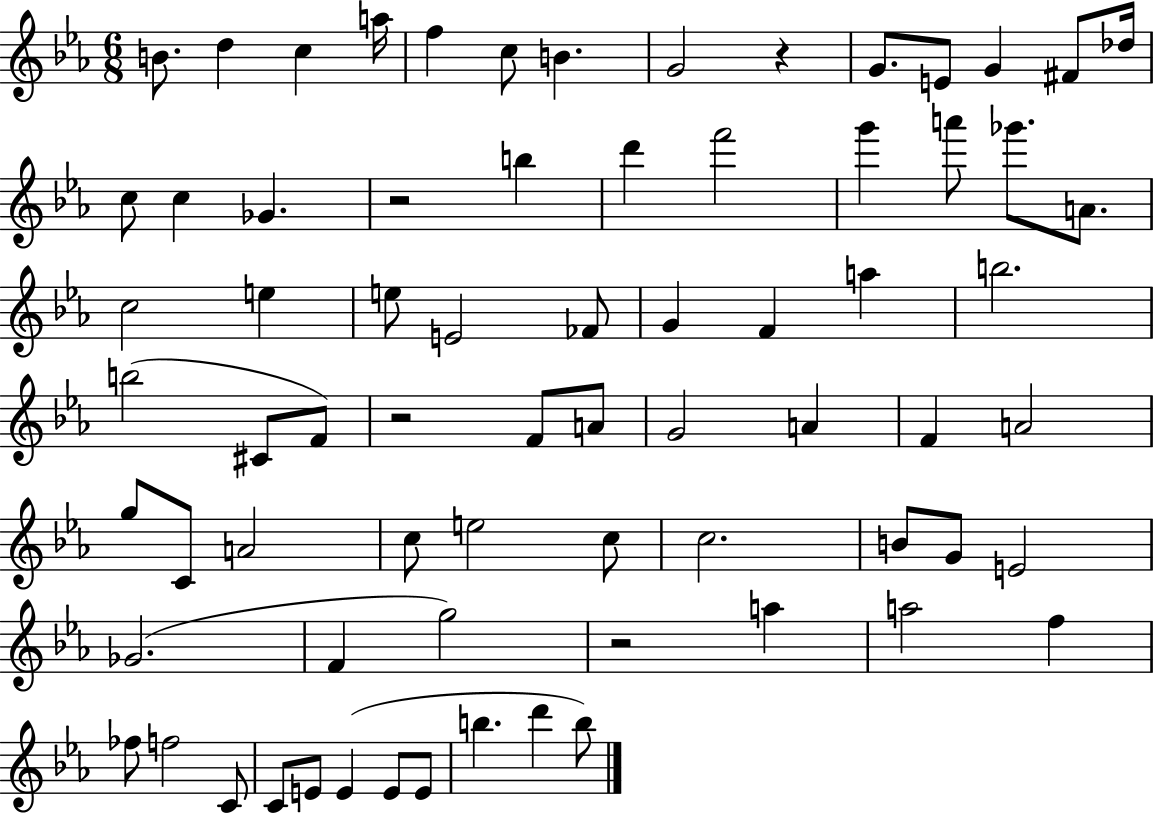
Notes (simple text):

B4/e. D5/q C5/q A5/s F5/q C5/e B4/q. G4/h R/q G4/e. E4/e G4/q F#4/e Db5/s C5/e C5/q Gb4/q. R/h B5/q D6/q F6/h G6/q A6/e Gb6/e. A4/e. C5/h E5/q E5/e E4/h Fb4/e G4/q F4/q A5/q B5/h. B5/h C#4/e F4/e R/h F4/e A4/e G4/h A4/q F4/q A4/h G5/e C4/e A4/h C5/e E5/h C5/e C5/h. B4/e G4/e E4/h Gb4/h. F4/q G5/h R/h A5/q A5/h F5/q Fb5/e F5/h C4/e C4/e E4/e E4/q E4/e E4/e B5/q. D6/q B5/e